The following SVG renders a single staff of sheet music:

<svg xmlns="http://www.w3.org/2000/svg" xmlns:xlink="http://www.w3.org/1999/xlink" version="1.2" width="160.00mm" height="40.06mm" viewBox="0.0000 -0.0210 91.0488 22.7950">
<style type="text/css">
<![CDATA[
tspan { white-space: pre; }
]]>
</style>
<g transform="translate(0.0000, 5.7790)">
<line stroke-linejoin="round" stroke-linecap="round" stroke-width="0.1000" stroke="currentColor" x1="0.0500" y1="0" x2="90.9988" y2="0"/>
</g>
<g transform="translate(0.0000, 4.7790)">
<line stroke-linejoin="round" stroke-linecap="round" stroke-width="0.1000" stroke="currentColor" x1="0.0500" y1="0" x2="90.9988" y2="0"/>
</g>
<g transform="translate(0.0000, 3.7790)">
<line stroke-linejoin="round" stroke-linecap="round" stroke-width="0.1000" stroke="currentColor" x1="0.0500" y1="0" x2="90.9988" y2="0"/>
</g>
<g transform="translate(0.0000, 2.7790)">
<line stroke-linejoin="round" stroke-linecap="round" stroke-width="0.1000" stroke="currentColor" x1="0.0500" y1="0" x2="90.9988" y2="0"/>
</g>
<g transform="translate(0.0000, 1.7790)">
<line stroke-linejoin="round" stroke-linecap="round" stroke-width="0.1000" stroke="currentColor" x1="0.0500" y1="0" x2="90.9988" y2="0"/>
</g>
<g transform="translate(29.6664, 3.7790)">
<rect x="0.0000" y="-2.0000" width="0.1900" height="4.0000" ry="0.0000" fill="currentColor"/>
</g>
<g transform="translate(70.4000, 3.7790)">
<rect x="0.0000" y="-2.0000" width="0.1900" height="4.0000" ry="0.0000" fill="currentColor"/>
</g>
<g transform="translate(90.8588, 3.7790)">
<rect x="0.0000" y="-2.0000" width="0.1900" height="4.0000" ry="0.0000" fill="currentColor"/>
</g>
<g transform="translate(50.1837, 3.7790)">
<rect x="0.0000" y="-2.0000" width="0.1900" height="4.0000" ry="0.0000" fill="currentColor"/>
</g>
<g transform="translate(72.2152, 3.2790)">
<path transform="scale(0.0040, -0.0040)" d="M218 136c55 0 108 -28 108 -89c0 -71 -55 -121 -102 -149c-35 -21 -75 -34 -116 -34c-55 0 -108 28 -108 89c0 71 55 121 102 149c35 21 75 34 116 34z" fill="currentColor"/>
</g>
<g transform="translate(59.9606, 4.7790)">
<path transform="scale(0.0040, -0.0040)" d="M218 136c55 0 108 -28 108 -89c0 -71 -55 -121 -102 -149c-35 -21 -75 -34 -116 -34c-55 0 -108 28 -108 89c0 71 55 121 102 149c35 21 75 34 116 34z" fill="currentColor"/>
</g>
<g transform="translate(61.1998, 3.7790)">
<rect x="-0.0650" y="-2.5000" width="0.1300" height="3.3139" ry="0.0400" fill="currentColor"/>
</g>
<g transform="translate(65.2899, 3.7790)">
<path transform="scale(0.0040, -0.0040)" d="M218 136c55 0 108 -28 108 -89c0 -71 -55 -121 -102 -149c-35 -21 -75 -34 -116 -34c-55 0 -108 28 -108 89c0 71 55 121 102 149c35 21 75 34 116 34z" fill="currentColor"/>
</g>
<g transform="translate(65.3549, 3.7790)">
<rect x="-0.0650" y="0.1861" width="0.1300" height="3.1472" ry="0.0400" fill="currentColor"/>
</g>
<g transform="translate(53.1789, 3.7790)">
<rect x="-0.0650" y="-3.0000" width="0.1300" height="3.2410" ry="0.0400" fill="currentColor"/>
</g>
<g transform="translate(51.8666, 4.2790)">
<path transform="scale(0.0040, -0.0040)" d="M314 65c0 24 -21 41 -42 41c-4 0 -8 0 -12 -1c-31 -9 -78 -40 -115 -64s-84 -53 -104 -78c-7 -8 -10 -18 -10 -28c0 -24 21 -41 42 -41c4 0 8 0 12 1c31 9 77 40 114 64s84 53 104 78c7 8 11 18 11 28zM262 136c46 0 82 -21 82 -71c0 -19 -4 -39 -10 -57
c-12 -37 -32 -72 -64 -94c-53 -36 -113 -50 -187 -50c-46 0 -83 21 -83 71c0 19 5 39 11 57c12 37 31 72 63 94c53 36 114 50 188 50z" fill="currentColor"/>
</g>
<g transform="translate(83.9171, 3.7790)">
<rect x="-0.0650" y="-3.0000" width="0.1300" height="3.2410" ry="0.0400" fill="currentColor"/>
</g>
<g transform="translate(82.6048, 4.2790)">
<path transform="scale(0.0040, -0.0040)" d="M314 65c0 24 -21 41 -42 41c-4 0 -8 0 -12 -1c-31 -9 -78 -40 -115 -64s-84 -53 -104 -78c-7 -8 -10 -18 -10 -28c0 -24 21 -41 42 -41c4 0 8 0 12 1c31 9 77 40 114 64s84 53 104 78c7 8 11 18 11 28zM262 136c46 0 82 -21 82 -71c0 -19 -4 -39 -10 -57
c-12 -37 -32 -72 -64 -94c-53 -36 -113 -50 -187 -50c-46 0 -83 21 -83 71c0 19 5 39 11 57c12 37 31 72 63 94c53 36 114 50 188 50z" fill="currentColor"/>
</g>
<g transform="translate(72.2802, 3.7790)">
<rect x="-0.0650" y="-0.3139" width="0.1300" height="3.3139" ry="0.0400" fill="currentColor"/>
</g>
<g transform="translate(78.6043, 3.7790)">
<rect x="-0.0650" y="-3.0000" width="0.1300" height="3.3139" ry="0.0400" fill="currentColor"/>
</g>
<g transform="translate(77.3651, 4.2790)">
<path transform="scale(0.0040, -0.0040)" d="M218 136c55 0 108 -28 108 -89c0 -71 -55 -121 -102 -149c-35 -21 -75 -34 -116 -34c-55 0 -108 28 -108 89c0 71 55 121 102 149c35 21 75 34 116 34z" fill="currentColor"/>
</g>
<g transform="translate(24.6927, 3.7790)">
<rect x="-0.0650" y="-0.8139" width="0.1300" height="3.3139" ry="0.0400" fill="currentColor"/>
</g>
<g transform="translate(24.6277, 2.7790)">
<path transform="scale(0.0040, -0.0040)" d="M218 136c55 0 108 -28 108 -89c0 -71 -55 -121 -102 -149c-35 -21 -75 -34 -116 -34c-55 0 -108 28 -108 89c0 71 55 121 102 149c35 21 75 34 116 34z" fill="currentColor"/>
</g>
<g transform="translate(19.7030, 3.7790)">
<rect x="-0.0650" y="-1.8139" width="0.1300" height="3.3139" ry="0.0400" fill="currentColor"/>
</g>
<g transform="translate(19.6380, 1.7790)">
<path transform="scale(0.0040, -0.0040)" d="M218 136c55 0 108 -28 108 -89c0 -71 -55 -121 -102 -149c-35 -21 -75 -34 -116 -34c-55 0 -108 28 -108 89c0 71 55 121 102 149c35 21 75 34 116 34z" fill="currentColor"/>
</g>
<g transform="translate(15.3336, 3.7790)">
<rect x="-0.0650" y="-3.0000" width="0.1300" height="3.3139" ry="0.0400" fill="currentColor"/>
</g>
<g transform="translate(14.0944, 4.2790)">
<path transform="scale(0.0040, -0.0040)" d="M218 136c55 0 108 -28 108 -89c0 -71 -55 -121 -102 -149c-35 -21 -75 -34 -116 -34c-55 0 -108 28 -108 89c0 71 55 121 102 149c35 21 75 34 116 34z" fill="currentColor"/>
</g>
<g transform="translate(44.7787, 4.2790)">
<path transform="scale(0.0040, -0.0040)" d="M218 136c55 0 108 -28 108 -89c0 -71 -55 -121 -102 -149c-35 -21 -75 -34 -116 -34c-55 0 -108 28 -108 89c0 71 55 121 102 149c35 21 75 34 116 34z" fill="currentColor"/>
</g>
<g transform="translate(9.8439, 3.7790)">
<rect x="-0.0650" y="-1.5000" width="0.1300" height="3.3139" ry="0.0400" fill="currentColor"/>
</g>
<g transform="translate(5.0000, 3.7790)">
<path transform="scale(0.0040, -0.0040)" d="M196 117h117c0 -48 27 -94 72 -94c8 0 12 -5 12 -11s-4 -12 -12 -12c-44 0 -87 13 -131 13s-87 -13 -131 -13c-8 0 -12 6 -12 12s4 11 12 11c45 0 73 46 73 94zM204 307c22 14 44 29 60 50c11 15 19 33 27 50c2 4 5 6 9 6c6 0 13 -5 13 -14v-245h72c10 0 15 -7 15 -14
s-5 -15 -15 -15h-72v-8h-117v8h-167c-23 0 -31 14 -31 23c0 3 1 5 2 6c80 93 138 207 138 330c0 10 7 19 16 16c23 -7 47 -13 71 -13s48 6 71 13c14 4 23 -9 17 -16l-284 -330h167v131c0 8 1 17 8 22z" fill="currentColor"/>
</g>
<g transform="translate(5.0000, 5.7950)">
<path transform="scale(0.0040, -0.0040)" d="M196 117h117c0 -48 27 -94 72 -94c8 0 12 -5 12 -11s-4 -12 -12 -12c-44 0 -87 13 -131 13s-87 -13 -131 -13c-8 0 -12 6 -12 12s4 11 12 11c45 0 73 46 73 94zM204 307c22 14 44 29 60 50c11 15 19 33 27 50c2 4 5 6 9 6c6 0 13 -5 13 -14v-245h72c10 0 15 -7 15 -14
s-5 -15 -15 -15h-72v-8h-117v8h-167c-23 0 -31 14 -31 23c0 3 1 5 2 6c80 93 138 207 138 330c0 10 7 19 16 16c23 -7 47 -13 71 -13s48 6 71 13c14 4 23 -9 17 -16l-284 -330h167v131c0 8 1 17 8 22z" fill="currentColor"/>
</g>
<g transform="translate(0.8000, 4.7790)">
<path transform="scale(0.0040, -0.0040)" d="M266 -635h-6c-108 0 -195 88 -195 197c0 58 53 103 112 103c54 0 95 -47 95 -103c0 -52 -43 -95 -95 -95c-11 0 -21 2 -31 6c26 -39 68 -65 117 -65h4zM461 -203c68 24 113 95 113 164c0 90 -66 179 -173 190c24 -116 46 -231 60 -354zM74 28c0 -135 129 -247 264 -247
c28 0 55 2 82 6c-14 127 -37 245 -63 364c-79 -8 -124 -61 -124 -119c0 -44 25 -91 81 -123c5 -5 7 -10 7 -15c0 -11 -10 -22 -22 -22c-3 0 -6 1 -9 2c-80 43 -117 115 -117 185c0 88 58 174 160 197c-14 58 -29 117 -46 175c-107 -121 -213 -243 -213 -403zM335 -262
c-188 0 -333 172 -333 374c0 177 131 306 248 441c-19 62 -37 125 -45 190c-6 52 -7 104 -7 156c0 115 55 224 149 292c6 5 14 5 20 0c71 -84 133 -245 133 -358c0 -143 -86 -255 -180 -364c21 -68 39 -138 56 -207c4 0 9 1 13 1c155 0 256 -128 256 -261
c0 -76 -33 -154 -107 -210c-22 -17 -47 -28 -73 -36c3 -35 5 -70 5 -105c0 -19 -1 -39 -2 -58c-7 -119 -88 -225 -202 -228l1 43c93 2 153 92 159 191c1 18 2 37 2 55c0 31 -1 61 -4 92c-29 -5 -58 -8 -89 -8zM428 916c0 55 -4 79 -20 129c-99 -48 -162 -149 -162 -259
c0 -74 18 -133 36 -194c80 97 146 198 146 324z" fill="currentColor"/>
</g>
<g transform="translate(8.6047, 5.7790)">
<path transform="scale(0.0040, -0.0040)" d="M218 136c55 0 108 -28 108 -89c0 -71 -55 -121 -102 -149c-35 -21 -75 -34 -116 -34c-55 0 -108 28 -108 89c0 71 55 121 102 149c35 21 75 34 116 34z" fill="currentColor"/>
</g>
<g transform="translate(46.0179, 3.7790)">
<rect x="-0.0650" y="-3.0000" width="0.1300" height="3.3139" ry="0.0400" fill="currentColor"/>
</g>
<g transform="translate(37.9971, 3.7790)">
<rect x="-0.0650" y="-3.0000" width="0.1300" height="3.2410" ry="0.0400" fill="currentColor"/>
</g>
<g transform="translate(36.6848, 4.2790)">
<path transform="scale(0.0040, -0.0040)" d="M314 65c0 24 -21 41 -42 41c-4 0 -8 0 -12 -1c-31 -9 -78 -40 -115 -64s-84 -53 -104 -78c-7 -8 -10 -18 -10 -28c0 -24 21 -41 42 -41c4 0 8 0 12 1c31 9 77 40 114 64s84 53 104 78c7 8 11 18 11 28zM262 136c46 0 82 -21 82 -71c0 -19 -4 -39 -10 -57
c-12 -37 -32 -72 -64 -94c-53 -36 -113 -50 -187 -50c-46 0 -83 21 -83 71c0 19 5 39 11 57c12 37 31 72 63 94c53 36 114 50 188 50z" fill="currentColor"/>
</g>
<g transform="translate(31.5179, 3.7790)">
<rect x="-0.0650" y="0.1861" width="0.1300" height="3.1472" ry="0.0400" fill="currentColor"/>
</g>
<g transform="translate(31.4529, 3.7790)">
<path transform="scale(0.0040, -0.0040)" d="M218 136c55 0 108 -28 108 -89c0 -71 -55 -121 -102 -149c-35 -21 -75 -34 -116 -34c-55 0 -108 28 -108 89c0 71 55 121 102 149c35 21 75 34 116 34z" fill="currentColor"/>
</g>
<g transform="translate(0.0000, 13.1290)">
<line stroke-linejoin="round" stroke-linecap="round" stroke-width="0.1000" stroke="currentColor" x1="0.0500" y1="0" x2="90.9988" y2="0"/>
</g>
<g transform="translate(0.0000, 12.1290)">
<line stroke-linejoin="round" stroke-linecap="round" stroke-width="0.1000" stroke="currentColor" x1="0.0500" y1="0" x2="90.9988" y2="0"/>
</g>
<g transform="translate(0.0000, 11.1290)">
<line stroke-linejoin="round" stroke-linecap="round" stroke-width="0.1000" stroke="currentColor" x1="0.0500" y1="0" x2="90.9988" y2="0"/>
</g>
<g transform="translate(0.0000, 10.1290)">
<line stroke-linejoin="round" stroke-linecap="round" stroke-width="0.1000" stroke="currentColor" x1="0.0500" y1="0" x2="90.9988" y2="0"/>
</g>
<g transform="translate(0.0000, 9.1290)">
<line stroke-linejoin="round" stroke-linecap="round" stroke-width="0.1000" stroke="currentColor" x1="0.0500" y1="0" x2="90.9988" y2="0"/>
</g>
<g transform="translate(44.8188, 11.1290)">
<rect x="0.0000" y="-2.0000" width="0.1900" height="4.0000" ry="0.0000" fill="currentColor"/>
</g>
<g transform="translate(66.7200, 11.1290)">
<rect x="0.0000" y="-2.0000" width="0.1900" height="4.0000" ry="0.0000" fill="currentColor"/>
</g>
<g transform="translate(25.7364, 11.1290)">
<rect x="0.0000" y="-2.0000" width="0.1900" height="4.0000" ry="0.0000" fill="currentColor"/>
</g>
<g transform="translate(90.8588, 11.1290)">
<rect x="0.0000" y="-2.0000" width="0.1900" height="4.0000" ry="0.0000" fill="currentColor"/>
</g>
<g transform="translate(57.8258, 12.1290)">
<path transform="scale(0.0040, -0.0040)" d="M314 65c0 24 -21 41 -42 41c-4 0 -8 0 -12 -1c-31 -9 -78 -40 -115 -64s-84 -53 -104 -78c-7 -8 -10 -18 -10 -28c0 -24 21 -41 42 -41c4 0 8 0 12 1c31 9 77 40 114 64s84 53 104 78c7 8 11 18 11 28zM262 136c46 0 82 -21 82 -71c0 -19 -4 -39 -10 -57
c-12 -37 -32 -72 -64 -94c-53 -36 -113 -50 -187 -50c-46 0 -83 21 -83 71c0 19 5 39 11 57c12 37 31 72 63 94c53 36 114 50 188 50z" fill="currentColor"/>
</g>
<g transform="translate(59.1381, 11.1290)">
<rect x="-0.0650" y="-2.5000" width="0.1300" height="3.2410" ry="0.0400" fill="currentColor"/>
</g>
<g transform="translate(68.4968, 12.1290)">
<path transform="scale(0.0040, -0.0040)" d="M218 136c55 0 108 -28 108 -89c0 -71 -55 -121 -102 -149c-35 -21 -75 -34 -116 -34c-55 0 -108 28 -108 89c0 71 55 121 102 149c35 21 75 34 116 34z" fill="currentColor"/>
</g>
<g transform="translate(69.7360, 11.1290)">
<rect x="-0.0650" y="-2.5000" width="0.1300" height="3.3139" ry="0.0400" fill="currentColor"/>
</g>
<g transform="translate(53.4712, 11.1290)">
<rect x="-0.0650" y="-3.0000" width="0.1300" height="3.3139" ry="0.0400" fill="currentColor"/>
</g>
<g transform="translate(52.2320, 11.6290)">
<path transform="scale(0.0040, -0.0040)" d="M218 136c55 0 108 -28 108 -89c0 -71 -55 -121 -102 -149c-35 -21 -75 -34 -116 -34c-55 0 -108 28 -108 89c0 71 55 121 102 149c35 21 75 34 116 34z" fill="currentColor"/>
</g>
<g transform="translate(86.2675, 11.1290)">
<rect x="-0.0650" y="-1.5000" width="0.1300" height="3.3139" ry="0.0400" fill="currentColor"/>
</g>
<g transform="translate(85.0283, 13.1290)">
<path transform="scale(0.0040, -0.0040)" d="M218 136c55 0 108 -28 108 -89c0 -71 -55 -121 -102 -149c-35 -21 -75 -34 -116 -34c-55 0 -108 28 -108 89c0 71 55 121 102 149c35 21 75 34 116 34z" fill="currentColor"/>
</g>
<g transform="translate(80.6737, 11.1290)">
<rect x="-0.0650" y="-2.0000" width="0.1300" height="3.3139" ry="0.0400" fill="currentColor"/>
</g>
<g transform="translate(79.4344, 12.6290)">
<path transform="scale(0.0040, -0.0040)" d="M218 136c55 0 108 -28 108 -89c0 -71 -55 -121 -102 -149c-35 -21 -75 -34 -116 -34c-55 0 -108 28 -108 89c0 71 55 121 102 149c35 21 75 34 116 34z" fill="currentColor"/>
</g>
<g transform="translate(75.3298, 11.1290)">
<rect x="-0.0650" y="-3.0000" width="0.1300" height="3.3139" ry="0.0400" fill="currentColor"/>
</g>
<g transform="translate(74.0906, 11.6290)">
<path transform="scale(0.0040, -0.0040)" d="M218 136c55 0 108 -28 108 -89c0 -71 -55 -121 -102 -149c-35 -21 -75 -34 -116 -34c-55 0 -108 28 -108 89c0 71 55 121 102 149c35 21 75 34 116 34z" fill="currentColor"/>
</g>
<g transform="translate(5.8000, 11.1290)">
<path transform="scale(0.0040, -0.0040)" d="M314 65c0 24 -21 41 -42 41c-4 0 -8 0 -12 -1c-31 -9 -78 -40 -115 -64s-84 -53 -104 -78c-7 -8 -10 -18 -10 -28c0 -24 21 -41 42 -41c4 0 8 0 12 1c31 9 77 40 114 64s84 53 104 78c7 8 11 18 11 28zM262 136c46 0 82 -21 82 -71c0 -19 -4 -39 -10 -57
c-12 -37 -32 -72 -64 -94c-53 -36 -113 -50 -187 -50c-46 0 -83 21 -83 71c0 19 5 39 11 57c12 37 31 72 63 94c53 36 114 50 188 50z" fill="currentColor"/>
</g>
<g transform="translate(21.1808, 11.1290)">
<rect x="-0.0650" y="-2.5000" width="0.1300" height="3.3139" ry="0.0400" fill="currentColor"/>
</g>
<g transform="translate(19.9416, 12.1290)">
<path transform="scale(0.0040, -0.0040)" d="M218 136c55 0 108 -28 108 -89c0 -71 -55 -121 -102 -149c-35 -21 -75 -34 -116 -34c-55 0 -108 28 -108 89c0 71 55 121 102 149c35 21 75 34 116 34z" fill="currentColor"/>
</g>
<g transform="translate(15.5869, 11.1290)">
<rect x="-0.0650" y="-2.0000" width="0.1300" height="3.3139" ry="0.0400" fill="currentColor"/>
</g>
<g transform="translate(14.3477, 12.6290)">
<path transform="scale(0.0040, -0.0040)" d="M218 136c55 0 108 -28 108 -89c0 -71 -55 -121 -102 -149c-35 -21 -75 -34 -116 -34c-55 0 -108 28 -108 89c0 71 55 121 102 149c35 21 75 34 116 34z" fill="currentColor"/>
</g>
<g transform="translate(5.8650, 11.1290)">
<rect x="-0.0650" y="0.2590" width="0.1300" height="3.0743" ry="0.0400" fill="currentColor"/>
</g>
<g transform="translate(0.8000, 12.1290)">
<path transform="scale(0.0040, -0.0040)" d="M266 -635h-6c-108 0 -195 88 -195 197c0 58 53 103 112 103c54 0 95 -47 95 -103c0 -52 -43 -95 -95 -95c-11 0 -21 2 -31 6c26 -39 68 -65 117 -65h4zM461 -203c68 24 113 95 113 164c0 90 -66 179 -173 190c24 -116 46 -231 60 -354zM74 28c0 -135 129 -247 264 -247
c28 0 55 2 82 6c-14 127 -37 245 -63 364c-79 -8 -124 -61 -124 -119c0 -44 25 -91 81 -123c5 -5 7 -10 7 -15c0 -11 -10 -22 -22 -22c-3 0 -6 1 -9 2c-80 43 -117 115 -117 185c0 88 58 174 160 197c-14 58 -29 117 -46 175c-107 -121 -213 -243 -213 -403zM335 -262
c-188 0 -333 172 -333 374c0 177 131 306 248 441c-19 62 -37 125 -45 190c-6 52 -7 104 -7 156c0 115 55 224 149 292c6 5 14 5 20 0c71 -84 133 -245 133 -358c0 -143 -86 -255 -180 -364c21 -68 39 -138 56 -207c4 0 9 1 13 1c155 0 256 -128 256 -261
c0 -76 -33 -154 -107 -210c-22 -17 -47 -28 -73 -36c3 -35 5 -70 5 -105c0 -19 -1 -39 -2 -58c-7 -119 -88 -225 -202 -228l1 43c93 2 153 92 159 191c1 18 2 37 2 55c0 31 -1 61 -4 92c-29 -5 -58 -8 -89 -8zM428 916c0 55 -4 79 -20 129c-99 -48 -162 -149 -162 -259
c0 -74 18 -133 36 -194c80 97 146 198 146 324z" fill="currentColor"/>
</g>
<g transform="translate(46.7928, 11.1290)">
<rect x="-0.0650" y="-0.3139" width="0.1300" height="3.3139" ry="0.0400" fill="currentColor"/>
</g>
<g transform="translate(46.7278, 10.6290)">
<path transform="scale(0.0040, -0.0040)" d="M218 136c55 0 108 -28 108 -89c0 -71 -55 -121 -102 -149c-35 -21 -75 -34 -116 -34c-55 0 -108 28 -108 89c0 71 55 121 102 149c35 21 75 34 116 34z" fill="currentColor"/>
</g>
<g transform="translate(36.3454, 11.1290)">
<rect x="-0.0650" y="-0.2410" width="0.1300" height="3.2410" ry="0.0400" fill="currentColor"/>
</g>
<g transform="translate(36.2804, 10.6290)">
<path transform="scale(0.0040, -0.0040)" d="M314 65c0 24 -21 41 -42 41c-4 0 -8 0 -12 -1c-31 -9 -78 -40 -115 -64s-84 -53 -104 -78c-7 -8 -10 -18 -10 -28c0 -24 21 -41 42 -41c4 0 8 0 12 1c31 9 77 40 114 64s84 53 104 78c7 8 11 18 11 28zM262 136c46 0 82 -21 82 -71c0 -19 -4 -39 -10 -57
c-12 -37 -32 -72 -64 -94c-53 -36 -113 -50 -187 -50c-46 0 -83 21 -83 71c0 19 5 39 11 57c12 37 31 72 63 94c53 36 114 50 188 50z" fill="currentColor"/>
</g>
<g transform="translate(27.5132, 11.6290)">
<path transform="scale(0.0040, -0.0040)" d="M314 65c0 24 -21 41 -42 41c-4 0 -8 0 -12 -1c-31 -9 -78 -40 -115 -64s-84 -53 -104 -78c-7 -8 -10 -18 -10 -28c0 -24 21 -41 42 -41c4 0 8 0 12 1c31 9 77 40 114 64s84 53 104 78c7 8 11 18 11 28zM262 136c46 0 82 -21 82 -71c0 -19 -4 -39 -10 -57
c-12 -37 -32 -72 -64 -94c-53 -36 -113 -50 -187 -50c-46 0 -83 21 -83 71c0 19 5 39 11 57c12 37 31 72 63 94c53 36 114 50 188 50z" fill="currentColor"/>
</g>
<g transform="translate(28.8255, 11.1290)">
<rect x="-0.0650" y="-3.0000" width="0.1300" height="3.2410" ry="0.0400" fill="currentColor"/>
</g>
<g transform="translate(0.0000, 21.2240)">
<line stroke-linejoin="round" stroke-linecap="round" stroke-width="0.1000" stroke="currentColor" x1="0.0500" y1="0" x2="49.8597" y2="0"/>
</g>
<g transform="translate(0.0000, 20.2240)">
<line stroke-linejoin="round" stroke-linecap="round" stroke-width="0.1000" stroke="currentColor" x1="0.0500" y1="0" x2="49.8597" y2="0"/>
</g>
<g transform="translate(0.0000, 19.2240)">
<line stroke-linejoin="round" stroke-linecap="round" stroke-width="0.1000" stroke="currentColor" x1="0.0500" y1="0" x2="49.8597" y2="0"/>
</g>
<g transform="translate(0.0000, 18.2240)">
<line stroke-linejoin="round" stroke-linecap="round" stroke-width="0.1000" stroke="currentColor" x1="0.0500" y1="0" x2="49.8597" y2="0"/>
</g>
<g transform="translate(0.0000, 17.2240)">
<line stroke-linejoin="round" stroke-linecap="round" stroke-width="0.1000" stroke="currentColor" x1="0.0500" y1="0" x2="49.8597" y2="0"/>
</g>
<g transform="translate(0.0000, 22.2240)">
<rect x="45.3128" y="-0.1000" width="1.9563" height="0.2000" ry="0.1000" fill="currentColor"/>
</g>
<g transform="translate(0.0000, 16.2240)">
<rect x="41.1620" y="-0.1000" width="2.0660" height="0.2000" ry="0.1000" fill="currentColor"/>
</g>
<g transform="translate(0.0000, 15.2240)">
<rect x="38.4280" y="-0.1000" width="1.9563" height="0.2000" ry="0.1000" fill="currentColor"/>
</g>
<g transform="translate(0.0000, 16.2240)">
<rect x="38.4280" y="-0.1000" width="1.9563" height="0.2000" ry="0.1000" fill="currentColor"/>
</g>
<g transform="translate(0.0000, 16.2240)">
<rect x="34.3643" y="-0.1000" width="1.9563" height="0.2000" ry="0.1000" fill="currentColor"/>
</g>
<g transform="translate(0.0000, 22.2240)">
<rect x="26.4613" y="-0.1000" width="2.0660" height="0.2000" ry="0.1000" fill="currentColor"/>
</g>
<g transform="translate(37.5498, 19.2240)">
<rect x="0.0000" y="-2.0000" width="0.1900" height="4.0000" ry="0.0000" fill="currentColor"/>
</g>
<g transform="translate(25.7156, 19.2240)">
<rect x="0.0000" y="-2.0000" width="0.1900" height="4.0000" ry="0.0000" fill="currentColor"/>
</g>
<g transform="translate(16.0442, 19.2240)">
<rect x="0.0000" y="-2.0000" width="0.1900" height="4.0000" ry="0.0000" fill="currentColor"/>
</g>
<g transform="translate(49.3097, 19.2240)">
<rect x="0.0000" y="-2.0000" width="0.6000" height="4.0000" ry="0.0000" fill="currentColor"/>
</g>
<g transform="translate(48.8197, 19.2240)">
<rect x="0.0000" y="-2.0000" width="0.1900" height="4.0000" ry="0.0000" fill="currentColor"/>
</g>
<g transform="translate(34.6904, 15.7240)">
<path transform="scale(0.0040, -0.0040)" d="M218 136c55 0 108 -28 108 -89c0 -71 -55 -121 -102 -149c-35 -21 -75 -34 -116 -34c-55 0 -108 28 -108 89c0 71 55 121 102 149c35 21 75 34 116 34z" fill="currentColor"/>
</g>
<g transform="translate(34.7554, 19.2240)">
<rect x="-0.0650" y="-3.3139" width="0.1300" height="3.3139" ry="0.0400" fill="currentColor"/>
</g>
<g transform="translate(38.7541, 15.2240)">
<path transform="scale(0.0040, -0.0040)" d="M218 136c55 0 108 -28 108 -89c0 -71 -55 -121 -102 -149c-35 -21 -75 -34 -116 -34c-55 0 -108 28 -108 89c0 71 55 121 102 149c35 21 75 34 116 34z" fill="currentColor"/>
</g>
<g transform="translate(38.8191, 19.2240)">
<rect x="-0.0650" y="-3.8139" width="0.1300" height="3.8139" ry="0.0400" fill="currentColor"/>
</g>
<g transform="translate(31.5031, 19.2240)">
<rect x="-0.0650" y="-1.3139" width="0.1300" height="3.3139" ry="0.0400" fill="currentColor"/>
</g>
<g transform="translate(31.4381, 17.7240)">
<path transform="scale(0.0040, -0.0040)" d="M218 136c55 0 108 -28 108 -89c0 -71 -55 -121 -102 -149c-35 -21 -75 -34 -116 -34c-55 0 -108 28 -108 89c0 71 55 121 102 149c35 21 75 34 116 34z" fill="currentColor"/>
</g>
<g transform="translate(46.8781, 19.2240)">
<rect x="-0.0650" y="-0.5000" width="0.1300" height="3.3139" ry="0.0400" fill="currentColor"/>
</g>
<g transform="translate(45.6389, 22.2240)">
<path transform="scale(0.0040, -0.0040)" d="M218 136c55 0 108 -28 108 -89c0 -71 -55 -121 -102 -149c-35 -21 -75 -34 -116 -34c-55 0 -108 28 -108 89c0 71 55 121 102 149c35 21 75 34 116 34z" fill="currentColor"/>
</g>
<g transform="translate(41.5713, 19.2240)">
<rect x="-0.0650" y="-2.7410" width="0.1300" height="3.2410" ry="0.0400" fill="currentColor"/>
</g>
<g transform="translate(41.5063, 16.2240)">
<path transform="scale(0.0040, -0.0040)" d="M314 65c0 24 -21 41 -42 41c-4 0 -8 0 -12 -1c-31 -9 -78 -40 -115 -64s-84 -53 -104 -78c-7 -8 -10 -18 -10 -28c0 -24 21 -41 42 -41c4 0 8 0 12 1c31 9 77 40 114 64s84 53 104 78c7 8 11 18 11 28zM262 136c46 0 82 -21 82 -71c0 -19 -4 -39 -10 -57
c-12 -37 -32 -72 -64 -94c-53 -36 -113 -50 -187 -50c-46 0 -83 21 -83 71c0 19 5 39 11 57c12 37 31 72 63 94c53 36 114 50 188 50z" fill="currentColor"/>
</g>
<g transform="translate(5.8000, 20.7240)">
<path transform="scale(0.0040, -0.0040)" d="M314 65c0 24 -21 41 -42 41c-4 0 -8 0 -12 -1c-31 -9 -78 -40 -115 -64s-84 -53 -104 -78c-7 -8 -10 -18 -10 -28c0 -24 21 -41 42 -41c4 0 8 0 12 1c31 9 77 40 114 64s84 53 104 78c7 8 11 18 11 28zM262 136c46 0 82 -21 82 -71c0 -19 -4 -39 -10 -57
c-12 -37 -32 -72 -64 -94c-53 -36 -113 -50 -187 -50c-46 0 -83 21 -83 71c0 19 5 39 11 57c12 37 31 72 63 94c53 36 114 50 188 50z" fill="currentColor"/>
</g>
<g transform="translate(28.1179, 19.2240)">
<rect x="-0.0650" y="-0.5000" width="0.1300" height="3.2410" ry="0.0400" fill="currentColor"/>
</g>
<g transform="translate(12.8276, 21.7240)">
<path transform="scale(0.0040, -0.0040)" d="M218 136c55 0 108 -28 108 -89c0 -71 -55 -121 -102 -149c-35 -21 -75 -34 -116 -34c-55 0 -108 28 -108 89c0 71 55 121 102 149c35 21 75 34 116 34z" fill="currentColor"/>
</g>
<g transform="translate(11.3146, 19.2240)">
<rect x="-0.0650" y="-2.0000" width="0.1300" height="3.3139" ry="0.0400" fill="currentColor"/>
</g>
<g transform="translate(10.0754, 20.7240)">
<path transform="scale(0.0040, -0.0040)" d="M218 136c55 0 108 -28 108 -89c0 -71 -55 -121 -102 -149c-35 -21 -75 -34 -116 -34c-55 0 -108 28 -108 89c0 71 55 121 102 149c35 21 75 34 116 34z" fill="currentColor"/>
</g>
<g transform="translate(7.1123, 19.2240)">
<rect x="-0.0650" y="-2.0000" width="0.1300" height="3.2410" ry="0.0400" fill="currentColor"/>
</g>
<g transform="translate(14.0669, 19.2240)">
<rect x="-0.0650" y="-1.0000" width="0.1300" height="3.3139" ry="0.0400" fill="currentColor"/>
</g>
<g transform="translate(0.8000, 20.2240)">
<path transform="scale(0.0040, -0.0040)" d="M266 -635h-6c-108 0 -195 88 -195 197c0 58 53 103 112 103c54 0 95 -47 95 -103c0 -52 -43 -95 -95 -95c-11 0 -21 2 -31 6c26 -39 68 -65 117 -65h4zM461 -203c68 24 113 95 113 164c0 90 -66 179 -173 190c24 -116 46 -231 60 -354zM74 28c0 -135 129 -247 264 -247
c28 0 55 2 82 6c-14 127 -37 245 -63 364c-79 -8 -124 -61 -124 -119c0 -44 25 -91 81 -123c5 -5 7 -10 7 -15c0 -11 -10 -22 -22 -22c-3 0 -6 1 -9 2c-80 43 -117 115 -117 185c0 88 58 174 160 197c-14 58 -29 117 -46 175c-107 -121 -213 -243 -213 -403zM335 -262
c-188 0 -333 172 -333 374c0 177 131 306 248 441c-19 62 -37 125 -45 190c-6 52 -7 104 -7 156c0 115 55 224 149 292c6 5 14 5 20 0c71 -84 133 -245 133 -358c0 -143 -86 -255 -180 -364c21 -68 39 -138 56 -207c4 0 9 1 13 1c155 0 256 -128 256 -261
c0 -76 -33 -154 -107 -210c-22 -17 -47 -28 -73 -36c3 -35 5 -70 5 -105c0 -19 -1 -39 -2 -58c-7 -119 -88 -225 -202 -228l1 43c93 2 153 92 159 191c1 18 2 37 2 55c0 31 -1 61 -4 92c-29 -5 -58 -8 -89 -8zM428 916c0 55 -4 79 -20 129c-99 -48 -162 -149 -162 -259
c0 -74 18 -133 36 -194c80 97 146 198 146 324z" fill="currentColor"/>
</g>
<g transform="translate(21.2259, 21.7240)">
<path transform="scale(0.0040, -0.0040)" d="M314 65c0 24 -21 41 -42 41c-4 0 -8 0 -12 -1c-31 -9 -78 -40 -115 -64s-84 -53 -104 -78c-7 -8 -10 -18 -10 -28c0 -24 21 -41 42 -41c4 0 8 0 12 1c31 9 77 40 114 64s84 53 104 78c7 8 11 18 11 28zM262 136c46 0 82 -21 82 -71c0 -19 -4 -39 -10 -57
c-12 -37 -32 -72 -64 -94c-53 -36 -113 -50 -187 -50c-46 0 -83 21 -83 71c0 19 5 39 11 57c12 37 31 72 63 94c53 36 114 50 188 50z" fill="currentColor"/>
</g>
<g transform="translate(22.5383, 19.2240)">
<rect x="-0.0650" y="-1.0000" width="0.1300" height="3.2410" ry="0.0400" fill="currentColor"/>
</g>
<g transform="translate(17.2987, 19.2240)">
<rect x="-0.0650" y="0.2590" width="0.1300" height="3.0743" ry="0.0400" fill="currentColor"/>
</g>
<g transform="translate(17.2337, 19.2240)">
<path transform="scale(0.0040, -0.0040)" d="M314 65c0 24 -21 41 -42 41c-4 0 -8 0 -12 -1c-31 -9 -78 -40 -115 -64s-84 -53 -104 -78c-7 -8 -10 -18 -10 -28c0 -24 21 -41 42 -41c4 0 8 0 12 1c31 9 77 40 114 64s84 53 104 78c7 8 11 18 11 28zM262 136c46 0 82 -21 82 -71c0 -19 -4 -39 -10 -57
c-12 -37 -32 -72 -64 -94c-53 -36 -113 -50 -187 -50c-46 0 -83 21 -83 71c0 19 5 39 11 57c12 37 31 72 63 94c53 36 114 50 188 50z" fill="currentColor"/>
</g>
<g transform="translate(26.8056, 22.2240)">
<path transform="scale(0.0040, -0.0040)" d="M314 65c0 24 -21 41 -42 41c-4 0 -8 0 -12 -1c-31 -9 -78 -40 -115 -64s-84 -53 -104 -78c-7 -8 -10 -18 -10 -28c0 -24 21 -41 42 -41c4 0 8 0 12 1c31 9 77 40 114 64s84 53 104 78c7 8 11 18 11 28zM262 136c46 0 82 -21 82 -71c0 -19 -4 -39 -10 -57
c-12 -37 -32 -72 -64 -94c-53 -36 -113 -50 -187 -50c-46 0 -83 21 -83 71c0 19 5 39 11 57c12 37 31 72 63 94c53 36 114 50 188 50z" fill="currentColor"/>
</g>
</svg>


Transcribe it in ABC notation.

X:1
T:
M:4/4
L:1/8
K:C
E2 A2 f2 d2 | B2 A4 A2 | A4 G2 B2 | c2 A2 A4 |
B4 F2 G2 | A4 c4 | c2 A2 G4 | G2 A2 F2 E2 |
F4 F2 D2 | B4 D4 | C4 e2 b2 | c'2 a4 C2 |]